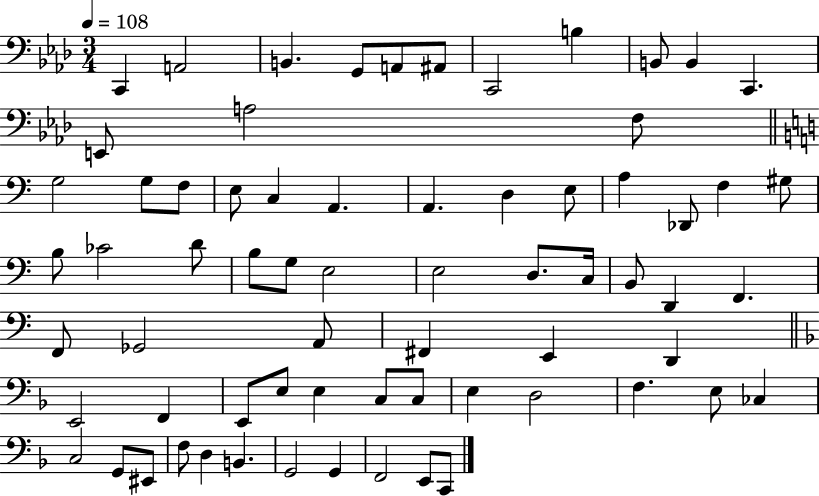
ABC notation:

X:1
T:
M:3/4
L:1/8
Q:1/4=108
K:Ab clef=bass
C,,2 =A,,4 | =B,,3 G,, =A,, ^A,, | C,,4 =B,2 | =B,, =B,,2 C,,3 |
=E,, =A,4 F, ||
K:C clef=bass
G,4 G, F, | E, C,2 A,,3 | A,,3 D,2 E, | A,2 _D,, F,2 ^G, |
B, _C4 D | B, G, E,4 | E,4 D,3/2 C,/2 | B,, D,,2 F,,3 |
F,, _G,,4 A,, | ^F,,2 E,,2 D,,2 ||
K:F clef=bass
E,,4 F,,2 | E,, E, E,2 C, C, | E,2 D,4 | F,3 E, _C,2 |
C,4 G,, ^E,, | F, D,2 =B,,3 | G,,4 G,,2 | F,,4 E,, C,, |]